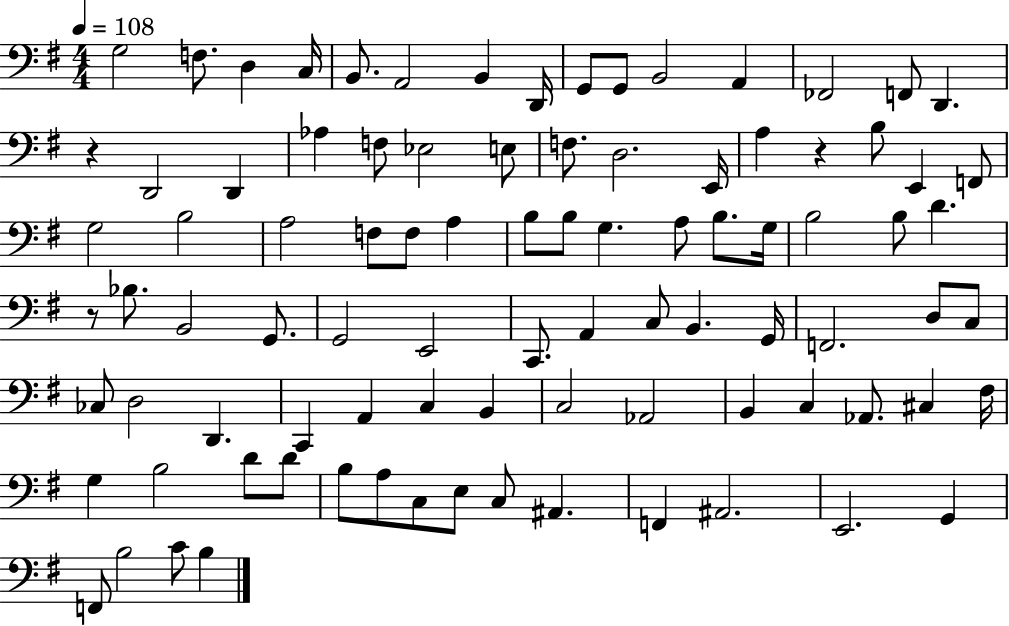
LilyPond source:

{
  \clef bass
  \numericTimeSignature
  \time 4/4
  \key g \major
  \tempo 4 = 108
  g2 f8. d4 c16 | b,8. a,2 b,4 d,16 | g,8 g,8 b,2 a,4 | fes,2 f,8 d,4. | \break r4 d,2 d,4 | aes4 f8 ees2 e8 | f8. d2. e,16 | a4 r4 b8 e,4 f,8 | \break g2 b2 | a2 f8 f8 a4 | b8 b8 g4. a8 b8. g16 | b2 b8 d'4. | \break r8 bes8. b,2 g,8. | g,2 e,2 | c,8. a,4 c8 b,4. g,16 | f,2. d8 c8 | \break ces8 d2 d,4. | c,4 a,4 c4 b,4 | c2 aes,2 | b,4 c4 aes,8. cis4 fis16 | \break g4 b2 d'8 d'8 | b8 a8 c8 e8 c8 ais,4. | f,4 ais,2. | e,2. g,4 | \break f,8 b2 c'8 b4 | \bar "|."
}